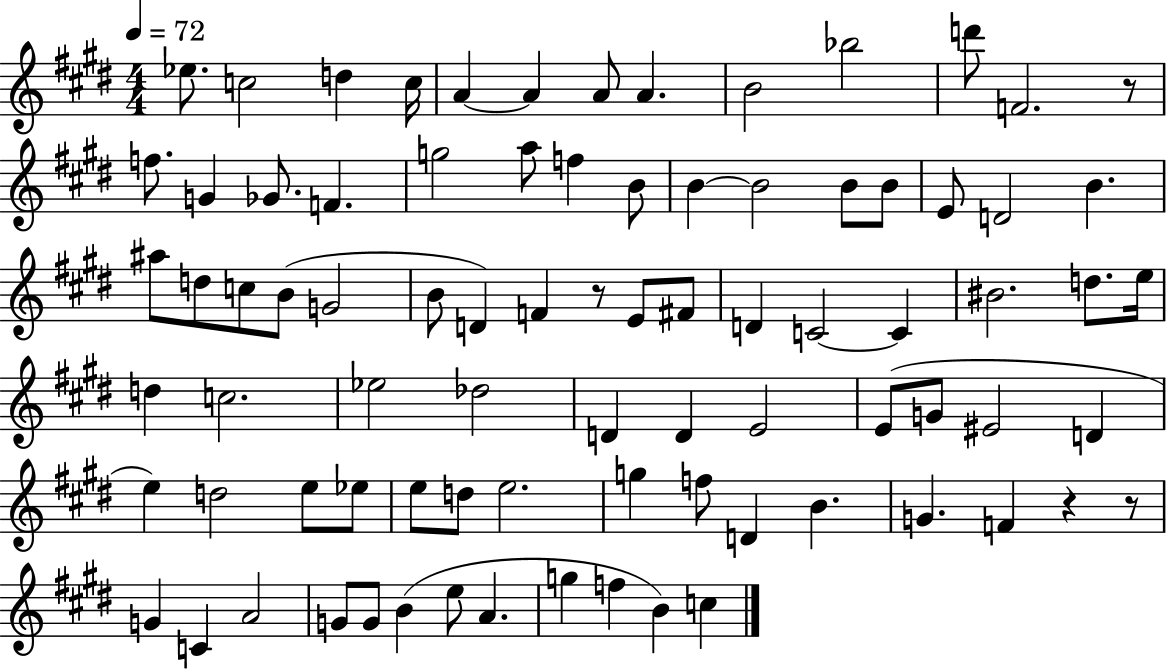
{
  \clef treble
  \numericTimeSignature
  \time 4/4
  \key e \major
  \tempo 4 = 72
  ees''8. c''2 d''4 c''16 | a'4~ a'4 a'8 a'4. | b'2 bes''2 | d'''8 f'2. r8 | \break f''8. g'4 ges'8. f'4. | g''2 a''8 f''4 b'8 | b'4~ b'2 b'8 b'8 | e'8 d'2 b'4. | \break ais''8 d''8 c''8 b'8( g'2 | b'8 d'4) f'4 r8 e'8 fis'8 | d'4 c'2~ c'4 | bis'2. d''8. e''16 | \break d''4 c''2. | ees''2 des''2 | d'4 d'4 e'2 | e'8( g'8 eis'2 d'4 | \break e''4) d''2 e''8 ees''8 | e''8 d''8 e''2. | g''4 f''8 d'4 b'4. | g'4. f'4 r4 r8 | \break g'4 c'4 a'2 | g'8 g'8 b'4( e''8 a'4. | g''4 f''4 b'4) c''4 | \bar "|."
}